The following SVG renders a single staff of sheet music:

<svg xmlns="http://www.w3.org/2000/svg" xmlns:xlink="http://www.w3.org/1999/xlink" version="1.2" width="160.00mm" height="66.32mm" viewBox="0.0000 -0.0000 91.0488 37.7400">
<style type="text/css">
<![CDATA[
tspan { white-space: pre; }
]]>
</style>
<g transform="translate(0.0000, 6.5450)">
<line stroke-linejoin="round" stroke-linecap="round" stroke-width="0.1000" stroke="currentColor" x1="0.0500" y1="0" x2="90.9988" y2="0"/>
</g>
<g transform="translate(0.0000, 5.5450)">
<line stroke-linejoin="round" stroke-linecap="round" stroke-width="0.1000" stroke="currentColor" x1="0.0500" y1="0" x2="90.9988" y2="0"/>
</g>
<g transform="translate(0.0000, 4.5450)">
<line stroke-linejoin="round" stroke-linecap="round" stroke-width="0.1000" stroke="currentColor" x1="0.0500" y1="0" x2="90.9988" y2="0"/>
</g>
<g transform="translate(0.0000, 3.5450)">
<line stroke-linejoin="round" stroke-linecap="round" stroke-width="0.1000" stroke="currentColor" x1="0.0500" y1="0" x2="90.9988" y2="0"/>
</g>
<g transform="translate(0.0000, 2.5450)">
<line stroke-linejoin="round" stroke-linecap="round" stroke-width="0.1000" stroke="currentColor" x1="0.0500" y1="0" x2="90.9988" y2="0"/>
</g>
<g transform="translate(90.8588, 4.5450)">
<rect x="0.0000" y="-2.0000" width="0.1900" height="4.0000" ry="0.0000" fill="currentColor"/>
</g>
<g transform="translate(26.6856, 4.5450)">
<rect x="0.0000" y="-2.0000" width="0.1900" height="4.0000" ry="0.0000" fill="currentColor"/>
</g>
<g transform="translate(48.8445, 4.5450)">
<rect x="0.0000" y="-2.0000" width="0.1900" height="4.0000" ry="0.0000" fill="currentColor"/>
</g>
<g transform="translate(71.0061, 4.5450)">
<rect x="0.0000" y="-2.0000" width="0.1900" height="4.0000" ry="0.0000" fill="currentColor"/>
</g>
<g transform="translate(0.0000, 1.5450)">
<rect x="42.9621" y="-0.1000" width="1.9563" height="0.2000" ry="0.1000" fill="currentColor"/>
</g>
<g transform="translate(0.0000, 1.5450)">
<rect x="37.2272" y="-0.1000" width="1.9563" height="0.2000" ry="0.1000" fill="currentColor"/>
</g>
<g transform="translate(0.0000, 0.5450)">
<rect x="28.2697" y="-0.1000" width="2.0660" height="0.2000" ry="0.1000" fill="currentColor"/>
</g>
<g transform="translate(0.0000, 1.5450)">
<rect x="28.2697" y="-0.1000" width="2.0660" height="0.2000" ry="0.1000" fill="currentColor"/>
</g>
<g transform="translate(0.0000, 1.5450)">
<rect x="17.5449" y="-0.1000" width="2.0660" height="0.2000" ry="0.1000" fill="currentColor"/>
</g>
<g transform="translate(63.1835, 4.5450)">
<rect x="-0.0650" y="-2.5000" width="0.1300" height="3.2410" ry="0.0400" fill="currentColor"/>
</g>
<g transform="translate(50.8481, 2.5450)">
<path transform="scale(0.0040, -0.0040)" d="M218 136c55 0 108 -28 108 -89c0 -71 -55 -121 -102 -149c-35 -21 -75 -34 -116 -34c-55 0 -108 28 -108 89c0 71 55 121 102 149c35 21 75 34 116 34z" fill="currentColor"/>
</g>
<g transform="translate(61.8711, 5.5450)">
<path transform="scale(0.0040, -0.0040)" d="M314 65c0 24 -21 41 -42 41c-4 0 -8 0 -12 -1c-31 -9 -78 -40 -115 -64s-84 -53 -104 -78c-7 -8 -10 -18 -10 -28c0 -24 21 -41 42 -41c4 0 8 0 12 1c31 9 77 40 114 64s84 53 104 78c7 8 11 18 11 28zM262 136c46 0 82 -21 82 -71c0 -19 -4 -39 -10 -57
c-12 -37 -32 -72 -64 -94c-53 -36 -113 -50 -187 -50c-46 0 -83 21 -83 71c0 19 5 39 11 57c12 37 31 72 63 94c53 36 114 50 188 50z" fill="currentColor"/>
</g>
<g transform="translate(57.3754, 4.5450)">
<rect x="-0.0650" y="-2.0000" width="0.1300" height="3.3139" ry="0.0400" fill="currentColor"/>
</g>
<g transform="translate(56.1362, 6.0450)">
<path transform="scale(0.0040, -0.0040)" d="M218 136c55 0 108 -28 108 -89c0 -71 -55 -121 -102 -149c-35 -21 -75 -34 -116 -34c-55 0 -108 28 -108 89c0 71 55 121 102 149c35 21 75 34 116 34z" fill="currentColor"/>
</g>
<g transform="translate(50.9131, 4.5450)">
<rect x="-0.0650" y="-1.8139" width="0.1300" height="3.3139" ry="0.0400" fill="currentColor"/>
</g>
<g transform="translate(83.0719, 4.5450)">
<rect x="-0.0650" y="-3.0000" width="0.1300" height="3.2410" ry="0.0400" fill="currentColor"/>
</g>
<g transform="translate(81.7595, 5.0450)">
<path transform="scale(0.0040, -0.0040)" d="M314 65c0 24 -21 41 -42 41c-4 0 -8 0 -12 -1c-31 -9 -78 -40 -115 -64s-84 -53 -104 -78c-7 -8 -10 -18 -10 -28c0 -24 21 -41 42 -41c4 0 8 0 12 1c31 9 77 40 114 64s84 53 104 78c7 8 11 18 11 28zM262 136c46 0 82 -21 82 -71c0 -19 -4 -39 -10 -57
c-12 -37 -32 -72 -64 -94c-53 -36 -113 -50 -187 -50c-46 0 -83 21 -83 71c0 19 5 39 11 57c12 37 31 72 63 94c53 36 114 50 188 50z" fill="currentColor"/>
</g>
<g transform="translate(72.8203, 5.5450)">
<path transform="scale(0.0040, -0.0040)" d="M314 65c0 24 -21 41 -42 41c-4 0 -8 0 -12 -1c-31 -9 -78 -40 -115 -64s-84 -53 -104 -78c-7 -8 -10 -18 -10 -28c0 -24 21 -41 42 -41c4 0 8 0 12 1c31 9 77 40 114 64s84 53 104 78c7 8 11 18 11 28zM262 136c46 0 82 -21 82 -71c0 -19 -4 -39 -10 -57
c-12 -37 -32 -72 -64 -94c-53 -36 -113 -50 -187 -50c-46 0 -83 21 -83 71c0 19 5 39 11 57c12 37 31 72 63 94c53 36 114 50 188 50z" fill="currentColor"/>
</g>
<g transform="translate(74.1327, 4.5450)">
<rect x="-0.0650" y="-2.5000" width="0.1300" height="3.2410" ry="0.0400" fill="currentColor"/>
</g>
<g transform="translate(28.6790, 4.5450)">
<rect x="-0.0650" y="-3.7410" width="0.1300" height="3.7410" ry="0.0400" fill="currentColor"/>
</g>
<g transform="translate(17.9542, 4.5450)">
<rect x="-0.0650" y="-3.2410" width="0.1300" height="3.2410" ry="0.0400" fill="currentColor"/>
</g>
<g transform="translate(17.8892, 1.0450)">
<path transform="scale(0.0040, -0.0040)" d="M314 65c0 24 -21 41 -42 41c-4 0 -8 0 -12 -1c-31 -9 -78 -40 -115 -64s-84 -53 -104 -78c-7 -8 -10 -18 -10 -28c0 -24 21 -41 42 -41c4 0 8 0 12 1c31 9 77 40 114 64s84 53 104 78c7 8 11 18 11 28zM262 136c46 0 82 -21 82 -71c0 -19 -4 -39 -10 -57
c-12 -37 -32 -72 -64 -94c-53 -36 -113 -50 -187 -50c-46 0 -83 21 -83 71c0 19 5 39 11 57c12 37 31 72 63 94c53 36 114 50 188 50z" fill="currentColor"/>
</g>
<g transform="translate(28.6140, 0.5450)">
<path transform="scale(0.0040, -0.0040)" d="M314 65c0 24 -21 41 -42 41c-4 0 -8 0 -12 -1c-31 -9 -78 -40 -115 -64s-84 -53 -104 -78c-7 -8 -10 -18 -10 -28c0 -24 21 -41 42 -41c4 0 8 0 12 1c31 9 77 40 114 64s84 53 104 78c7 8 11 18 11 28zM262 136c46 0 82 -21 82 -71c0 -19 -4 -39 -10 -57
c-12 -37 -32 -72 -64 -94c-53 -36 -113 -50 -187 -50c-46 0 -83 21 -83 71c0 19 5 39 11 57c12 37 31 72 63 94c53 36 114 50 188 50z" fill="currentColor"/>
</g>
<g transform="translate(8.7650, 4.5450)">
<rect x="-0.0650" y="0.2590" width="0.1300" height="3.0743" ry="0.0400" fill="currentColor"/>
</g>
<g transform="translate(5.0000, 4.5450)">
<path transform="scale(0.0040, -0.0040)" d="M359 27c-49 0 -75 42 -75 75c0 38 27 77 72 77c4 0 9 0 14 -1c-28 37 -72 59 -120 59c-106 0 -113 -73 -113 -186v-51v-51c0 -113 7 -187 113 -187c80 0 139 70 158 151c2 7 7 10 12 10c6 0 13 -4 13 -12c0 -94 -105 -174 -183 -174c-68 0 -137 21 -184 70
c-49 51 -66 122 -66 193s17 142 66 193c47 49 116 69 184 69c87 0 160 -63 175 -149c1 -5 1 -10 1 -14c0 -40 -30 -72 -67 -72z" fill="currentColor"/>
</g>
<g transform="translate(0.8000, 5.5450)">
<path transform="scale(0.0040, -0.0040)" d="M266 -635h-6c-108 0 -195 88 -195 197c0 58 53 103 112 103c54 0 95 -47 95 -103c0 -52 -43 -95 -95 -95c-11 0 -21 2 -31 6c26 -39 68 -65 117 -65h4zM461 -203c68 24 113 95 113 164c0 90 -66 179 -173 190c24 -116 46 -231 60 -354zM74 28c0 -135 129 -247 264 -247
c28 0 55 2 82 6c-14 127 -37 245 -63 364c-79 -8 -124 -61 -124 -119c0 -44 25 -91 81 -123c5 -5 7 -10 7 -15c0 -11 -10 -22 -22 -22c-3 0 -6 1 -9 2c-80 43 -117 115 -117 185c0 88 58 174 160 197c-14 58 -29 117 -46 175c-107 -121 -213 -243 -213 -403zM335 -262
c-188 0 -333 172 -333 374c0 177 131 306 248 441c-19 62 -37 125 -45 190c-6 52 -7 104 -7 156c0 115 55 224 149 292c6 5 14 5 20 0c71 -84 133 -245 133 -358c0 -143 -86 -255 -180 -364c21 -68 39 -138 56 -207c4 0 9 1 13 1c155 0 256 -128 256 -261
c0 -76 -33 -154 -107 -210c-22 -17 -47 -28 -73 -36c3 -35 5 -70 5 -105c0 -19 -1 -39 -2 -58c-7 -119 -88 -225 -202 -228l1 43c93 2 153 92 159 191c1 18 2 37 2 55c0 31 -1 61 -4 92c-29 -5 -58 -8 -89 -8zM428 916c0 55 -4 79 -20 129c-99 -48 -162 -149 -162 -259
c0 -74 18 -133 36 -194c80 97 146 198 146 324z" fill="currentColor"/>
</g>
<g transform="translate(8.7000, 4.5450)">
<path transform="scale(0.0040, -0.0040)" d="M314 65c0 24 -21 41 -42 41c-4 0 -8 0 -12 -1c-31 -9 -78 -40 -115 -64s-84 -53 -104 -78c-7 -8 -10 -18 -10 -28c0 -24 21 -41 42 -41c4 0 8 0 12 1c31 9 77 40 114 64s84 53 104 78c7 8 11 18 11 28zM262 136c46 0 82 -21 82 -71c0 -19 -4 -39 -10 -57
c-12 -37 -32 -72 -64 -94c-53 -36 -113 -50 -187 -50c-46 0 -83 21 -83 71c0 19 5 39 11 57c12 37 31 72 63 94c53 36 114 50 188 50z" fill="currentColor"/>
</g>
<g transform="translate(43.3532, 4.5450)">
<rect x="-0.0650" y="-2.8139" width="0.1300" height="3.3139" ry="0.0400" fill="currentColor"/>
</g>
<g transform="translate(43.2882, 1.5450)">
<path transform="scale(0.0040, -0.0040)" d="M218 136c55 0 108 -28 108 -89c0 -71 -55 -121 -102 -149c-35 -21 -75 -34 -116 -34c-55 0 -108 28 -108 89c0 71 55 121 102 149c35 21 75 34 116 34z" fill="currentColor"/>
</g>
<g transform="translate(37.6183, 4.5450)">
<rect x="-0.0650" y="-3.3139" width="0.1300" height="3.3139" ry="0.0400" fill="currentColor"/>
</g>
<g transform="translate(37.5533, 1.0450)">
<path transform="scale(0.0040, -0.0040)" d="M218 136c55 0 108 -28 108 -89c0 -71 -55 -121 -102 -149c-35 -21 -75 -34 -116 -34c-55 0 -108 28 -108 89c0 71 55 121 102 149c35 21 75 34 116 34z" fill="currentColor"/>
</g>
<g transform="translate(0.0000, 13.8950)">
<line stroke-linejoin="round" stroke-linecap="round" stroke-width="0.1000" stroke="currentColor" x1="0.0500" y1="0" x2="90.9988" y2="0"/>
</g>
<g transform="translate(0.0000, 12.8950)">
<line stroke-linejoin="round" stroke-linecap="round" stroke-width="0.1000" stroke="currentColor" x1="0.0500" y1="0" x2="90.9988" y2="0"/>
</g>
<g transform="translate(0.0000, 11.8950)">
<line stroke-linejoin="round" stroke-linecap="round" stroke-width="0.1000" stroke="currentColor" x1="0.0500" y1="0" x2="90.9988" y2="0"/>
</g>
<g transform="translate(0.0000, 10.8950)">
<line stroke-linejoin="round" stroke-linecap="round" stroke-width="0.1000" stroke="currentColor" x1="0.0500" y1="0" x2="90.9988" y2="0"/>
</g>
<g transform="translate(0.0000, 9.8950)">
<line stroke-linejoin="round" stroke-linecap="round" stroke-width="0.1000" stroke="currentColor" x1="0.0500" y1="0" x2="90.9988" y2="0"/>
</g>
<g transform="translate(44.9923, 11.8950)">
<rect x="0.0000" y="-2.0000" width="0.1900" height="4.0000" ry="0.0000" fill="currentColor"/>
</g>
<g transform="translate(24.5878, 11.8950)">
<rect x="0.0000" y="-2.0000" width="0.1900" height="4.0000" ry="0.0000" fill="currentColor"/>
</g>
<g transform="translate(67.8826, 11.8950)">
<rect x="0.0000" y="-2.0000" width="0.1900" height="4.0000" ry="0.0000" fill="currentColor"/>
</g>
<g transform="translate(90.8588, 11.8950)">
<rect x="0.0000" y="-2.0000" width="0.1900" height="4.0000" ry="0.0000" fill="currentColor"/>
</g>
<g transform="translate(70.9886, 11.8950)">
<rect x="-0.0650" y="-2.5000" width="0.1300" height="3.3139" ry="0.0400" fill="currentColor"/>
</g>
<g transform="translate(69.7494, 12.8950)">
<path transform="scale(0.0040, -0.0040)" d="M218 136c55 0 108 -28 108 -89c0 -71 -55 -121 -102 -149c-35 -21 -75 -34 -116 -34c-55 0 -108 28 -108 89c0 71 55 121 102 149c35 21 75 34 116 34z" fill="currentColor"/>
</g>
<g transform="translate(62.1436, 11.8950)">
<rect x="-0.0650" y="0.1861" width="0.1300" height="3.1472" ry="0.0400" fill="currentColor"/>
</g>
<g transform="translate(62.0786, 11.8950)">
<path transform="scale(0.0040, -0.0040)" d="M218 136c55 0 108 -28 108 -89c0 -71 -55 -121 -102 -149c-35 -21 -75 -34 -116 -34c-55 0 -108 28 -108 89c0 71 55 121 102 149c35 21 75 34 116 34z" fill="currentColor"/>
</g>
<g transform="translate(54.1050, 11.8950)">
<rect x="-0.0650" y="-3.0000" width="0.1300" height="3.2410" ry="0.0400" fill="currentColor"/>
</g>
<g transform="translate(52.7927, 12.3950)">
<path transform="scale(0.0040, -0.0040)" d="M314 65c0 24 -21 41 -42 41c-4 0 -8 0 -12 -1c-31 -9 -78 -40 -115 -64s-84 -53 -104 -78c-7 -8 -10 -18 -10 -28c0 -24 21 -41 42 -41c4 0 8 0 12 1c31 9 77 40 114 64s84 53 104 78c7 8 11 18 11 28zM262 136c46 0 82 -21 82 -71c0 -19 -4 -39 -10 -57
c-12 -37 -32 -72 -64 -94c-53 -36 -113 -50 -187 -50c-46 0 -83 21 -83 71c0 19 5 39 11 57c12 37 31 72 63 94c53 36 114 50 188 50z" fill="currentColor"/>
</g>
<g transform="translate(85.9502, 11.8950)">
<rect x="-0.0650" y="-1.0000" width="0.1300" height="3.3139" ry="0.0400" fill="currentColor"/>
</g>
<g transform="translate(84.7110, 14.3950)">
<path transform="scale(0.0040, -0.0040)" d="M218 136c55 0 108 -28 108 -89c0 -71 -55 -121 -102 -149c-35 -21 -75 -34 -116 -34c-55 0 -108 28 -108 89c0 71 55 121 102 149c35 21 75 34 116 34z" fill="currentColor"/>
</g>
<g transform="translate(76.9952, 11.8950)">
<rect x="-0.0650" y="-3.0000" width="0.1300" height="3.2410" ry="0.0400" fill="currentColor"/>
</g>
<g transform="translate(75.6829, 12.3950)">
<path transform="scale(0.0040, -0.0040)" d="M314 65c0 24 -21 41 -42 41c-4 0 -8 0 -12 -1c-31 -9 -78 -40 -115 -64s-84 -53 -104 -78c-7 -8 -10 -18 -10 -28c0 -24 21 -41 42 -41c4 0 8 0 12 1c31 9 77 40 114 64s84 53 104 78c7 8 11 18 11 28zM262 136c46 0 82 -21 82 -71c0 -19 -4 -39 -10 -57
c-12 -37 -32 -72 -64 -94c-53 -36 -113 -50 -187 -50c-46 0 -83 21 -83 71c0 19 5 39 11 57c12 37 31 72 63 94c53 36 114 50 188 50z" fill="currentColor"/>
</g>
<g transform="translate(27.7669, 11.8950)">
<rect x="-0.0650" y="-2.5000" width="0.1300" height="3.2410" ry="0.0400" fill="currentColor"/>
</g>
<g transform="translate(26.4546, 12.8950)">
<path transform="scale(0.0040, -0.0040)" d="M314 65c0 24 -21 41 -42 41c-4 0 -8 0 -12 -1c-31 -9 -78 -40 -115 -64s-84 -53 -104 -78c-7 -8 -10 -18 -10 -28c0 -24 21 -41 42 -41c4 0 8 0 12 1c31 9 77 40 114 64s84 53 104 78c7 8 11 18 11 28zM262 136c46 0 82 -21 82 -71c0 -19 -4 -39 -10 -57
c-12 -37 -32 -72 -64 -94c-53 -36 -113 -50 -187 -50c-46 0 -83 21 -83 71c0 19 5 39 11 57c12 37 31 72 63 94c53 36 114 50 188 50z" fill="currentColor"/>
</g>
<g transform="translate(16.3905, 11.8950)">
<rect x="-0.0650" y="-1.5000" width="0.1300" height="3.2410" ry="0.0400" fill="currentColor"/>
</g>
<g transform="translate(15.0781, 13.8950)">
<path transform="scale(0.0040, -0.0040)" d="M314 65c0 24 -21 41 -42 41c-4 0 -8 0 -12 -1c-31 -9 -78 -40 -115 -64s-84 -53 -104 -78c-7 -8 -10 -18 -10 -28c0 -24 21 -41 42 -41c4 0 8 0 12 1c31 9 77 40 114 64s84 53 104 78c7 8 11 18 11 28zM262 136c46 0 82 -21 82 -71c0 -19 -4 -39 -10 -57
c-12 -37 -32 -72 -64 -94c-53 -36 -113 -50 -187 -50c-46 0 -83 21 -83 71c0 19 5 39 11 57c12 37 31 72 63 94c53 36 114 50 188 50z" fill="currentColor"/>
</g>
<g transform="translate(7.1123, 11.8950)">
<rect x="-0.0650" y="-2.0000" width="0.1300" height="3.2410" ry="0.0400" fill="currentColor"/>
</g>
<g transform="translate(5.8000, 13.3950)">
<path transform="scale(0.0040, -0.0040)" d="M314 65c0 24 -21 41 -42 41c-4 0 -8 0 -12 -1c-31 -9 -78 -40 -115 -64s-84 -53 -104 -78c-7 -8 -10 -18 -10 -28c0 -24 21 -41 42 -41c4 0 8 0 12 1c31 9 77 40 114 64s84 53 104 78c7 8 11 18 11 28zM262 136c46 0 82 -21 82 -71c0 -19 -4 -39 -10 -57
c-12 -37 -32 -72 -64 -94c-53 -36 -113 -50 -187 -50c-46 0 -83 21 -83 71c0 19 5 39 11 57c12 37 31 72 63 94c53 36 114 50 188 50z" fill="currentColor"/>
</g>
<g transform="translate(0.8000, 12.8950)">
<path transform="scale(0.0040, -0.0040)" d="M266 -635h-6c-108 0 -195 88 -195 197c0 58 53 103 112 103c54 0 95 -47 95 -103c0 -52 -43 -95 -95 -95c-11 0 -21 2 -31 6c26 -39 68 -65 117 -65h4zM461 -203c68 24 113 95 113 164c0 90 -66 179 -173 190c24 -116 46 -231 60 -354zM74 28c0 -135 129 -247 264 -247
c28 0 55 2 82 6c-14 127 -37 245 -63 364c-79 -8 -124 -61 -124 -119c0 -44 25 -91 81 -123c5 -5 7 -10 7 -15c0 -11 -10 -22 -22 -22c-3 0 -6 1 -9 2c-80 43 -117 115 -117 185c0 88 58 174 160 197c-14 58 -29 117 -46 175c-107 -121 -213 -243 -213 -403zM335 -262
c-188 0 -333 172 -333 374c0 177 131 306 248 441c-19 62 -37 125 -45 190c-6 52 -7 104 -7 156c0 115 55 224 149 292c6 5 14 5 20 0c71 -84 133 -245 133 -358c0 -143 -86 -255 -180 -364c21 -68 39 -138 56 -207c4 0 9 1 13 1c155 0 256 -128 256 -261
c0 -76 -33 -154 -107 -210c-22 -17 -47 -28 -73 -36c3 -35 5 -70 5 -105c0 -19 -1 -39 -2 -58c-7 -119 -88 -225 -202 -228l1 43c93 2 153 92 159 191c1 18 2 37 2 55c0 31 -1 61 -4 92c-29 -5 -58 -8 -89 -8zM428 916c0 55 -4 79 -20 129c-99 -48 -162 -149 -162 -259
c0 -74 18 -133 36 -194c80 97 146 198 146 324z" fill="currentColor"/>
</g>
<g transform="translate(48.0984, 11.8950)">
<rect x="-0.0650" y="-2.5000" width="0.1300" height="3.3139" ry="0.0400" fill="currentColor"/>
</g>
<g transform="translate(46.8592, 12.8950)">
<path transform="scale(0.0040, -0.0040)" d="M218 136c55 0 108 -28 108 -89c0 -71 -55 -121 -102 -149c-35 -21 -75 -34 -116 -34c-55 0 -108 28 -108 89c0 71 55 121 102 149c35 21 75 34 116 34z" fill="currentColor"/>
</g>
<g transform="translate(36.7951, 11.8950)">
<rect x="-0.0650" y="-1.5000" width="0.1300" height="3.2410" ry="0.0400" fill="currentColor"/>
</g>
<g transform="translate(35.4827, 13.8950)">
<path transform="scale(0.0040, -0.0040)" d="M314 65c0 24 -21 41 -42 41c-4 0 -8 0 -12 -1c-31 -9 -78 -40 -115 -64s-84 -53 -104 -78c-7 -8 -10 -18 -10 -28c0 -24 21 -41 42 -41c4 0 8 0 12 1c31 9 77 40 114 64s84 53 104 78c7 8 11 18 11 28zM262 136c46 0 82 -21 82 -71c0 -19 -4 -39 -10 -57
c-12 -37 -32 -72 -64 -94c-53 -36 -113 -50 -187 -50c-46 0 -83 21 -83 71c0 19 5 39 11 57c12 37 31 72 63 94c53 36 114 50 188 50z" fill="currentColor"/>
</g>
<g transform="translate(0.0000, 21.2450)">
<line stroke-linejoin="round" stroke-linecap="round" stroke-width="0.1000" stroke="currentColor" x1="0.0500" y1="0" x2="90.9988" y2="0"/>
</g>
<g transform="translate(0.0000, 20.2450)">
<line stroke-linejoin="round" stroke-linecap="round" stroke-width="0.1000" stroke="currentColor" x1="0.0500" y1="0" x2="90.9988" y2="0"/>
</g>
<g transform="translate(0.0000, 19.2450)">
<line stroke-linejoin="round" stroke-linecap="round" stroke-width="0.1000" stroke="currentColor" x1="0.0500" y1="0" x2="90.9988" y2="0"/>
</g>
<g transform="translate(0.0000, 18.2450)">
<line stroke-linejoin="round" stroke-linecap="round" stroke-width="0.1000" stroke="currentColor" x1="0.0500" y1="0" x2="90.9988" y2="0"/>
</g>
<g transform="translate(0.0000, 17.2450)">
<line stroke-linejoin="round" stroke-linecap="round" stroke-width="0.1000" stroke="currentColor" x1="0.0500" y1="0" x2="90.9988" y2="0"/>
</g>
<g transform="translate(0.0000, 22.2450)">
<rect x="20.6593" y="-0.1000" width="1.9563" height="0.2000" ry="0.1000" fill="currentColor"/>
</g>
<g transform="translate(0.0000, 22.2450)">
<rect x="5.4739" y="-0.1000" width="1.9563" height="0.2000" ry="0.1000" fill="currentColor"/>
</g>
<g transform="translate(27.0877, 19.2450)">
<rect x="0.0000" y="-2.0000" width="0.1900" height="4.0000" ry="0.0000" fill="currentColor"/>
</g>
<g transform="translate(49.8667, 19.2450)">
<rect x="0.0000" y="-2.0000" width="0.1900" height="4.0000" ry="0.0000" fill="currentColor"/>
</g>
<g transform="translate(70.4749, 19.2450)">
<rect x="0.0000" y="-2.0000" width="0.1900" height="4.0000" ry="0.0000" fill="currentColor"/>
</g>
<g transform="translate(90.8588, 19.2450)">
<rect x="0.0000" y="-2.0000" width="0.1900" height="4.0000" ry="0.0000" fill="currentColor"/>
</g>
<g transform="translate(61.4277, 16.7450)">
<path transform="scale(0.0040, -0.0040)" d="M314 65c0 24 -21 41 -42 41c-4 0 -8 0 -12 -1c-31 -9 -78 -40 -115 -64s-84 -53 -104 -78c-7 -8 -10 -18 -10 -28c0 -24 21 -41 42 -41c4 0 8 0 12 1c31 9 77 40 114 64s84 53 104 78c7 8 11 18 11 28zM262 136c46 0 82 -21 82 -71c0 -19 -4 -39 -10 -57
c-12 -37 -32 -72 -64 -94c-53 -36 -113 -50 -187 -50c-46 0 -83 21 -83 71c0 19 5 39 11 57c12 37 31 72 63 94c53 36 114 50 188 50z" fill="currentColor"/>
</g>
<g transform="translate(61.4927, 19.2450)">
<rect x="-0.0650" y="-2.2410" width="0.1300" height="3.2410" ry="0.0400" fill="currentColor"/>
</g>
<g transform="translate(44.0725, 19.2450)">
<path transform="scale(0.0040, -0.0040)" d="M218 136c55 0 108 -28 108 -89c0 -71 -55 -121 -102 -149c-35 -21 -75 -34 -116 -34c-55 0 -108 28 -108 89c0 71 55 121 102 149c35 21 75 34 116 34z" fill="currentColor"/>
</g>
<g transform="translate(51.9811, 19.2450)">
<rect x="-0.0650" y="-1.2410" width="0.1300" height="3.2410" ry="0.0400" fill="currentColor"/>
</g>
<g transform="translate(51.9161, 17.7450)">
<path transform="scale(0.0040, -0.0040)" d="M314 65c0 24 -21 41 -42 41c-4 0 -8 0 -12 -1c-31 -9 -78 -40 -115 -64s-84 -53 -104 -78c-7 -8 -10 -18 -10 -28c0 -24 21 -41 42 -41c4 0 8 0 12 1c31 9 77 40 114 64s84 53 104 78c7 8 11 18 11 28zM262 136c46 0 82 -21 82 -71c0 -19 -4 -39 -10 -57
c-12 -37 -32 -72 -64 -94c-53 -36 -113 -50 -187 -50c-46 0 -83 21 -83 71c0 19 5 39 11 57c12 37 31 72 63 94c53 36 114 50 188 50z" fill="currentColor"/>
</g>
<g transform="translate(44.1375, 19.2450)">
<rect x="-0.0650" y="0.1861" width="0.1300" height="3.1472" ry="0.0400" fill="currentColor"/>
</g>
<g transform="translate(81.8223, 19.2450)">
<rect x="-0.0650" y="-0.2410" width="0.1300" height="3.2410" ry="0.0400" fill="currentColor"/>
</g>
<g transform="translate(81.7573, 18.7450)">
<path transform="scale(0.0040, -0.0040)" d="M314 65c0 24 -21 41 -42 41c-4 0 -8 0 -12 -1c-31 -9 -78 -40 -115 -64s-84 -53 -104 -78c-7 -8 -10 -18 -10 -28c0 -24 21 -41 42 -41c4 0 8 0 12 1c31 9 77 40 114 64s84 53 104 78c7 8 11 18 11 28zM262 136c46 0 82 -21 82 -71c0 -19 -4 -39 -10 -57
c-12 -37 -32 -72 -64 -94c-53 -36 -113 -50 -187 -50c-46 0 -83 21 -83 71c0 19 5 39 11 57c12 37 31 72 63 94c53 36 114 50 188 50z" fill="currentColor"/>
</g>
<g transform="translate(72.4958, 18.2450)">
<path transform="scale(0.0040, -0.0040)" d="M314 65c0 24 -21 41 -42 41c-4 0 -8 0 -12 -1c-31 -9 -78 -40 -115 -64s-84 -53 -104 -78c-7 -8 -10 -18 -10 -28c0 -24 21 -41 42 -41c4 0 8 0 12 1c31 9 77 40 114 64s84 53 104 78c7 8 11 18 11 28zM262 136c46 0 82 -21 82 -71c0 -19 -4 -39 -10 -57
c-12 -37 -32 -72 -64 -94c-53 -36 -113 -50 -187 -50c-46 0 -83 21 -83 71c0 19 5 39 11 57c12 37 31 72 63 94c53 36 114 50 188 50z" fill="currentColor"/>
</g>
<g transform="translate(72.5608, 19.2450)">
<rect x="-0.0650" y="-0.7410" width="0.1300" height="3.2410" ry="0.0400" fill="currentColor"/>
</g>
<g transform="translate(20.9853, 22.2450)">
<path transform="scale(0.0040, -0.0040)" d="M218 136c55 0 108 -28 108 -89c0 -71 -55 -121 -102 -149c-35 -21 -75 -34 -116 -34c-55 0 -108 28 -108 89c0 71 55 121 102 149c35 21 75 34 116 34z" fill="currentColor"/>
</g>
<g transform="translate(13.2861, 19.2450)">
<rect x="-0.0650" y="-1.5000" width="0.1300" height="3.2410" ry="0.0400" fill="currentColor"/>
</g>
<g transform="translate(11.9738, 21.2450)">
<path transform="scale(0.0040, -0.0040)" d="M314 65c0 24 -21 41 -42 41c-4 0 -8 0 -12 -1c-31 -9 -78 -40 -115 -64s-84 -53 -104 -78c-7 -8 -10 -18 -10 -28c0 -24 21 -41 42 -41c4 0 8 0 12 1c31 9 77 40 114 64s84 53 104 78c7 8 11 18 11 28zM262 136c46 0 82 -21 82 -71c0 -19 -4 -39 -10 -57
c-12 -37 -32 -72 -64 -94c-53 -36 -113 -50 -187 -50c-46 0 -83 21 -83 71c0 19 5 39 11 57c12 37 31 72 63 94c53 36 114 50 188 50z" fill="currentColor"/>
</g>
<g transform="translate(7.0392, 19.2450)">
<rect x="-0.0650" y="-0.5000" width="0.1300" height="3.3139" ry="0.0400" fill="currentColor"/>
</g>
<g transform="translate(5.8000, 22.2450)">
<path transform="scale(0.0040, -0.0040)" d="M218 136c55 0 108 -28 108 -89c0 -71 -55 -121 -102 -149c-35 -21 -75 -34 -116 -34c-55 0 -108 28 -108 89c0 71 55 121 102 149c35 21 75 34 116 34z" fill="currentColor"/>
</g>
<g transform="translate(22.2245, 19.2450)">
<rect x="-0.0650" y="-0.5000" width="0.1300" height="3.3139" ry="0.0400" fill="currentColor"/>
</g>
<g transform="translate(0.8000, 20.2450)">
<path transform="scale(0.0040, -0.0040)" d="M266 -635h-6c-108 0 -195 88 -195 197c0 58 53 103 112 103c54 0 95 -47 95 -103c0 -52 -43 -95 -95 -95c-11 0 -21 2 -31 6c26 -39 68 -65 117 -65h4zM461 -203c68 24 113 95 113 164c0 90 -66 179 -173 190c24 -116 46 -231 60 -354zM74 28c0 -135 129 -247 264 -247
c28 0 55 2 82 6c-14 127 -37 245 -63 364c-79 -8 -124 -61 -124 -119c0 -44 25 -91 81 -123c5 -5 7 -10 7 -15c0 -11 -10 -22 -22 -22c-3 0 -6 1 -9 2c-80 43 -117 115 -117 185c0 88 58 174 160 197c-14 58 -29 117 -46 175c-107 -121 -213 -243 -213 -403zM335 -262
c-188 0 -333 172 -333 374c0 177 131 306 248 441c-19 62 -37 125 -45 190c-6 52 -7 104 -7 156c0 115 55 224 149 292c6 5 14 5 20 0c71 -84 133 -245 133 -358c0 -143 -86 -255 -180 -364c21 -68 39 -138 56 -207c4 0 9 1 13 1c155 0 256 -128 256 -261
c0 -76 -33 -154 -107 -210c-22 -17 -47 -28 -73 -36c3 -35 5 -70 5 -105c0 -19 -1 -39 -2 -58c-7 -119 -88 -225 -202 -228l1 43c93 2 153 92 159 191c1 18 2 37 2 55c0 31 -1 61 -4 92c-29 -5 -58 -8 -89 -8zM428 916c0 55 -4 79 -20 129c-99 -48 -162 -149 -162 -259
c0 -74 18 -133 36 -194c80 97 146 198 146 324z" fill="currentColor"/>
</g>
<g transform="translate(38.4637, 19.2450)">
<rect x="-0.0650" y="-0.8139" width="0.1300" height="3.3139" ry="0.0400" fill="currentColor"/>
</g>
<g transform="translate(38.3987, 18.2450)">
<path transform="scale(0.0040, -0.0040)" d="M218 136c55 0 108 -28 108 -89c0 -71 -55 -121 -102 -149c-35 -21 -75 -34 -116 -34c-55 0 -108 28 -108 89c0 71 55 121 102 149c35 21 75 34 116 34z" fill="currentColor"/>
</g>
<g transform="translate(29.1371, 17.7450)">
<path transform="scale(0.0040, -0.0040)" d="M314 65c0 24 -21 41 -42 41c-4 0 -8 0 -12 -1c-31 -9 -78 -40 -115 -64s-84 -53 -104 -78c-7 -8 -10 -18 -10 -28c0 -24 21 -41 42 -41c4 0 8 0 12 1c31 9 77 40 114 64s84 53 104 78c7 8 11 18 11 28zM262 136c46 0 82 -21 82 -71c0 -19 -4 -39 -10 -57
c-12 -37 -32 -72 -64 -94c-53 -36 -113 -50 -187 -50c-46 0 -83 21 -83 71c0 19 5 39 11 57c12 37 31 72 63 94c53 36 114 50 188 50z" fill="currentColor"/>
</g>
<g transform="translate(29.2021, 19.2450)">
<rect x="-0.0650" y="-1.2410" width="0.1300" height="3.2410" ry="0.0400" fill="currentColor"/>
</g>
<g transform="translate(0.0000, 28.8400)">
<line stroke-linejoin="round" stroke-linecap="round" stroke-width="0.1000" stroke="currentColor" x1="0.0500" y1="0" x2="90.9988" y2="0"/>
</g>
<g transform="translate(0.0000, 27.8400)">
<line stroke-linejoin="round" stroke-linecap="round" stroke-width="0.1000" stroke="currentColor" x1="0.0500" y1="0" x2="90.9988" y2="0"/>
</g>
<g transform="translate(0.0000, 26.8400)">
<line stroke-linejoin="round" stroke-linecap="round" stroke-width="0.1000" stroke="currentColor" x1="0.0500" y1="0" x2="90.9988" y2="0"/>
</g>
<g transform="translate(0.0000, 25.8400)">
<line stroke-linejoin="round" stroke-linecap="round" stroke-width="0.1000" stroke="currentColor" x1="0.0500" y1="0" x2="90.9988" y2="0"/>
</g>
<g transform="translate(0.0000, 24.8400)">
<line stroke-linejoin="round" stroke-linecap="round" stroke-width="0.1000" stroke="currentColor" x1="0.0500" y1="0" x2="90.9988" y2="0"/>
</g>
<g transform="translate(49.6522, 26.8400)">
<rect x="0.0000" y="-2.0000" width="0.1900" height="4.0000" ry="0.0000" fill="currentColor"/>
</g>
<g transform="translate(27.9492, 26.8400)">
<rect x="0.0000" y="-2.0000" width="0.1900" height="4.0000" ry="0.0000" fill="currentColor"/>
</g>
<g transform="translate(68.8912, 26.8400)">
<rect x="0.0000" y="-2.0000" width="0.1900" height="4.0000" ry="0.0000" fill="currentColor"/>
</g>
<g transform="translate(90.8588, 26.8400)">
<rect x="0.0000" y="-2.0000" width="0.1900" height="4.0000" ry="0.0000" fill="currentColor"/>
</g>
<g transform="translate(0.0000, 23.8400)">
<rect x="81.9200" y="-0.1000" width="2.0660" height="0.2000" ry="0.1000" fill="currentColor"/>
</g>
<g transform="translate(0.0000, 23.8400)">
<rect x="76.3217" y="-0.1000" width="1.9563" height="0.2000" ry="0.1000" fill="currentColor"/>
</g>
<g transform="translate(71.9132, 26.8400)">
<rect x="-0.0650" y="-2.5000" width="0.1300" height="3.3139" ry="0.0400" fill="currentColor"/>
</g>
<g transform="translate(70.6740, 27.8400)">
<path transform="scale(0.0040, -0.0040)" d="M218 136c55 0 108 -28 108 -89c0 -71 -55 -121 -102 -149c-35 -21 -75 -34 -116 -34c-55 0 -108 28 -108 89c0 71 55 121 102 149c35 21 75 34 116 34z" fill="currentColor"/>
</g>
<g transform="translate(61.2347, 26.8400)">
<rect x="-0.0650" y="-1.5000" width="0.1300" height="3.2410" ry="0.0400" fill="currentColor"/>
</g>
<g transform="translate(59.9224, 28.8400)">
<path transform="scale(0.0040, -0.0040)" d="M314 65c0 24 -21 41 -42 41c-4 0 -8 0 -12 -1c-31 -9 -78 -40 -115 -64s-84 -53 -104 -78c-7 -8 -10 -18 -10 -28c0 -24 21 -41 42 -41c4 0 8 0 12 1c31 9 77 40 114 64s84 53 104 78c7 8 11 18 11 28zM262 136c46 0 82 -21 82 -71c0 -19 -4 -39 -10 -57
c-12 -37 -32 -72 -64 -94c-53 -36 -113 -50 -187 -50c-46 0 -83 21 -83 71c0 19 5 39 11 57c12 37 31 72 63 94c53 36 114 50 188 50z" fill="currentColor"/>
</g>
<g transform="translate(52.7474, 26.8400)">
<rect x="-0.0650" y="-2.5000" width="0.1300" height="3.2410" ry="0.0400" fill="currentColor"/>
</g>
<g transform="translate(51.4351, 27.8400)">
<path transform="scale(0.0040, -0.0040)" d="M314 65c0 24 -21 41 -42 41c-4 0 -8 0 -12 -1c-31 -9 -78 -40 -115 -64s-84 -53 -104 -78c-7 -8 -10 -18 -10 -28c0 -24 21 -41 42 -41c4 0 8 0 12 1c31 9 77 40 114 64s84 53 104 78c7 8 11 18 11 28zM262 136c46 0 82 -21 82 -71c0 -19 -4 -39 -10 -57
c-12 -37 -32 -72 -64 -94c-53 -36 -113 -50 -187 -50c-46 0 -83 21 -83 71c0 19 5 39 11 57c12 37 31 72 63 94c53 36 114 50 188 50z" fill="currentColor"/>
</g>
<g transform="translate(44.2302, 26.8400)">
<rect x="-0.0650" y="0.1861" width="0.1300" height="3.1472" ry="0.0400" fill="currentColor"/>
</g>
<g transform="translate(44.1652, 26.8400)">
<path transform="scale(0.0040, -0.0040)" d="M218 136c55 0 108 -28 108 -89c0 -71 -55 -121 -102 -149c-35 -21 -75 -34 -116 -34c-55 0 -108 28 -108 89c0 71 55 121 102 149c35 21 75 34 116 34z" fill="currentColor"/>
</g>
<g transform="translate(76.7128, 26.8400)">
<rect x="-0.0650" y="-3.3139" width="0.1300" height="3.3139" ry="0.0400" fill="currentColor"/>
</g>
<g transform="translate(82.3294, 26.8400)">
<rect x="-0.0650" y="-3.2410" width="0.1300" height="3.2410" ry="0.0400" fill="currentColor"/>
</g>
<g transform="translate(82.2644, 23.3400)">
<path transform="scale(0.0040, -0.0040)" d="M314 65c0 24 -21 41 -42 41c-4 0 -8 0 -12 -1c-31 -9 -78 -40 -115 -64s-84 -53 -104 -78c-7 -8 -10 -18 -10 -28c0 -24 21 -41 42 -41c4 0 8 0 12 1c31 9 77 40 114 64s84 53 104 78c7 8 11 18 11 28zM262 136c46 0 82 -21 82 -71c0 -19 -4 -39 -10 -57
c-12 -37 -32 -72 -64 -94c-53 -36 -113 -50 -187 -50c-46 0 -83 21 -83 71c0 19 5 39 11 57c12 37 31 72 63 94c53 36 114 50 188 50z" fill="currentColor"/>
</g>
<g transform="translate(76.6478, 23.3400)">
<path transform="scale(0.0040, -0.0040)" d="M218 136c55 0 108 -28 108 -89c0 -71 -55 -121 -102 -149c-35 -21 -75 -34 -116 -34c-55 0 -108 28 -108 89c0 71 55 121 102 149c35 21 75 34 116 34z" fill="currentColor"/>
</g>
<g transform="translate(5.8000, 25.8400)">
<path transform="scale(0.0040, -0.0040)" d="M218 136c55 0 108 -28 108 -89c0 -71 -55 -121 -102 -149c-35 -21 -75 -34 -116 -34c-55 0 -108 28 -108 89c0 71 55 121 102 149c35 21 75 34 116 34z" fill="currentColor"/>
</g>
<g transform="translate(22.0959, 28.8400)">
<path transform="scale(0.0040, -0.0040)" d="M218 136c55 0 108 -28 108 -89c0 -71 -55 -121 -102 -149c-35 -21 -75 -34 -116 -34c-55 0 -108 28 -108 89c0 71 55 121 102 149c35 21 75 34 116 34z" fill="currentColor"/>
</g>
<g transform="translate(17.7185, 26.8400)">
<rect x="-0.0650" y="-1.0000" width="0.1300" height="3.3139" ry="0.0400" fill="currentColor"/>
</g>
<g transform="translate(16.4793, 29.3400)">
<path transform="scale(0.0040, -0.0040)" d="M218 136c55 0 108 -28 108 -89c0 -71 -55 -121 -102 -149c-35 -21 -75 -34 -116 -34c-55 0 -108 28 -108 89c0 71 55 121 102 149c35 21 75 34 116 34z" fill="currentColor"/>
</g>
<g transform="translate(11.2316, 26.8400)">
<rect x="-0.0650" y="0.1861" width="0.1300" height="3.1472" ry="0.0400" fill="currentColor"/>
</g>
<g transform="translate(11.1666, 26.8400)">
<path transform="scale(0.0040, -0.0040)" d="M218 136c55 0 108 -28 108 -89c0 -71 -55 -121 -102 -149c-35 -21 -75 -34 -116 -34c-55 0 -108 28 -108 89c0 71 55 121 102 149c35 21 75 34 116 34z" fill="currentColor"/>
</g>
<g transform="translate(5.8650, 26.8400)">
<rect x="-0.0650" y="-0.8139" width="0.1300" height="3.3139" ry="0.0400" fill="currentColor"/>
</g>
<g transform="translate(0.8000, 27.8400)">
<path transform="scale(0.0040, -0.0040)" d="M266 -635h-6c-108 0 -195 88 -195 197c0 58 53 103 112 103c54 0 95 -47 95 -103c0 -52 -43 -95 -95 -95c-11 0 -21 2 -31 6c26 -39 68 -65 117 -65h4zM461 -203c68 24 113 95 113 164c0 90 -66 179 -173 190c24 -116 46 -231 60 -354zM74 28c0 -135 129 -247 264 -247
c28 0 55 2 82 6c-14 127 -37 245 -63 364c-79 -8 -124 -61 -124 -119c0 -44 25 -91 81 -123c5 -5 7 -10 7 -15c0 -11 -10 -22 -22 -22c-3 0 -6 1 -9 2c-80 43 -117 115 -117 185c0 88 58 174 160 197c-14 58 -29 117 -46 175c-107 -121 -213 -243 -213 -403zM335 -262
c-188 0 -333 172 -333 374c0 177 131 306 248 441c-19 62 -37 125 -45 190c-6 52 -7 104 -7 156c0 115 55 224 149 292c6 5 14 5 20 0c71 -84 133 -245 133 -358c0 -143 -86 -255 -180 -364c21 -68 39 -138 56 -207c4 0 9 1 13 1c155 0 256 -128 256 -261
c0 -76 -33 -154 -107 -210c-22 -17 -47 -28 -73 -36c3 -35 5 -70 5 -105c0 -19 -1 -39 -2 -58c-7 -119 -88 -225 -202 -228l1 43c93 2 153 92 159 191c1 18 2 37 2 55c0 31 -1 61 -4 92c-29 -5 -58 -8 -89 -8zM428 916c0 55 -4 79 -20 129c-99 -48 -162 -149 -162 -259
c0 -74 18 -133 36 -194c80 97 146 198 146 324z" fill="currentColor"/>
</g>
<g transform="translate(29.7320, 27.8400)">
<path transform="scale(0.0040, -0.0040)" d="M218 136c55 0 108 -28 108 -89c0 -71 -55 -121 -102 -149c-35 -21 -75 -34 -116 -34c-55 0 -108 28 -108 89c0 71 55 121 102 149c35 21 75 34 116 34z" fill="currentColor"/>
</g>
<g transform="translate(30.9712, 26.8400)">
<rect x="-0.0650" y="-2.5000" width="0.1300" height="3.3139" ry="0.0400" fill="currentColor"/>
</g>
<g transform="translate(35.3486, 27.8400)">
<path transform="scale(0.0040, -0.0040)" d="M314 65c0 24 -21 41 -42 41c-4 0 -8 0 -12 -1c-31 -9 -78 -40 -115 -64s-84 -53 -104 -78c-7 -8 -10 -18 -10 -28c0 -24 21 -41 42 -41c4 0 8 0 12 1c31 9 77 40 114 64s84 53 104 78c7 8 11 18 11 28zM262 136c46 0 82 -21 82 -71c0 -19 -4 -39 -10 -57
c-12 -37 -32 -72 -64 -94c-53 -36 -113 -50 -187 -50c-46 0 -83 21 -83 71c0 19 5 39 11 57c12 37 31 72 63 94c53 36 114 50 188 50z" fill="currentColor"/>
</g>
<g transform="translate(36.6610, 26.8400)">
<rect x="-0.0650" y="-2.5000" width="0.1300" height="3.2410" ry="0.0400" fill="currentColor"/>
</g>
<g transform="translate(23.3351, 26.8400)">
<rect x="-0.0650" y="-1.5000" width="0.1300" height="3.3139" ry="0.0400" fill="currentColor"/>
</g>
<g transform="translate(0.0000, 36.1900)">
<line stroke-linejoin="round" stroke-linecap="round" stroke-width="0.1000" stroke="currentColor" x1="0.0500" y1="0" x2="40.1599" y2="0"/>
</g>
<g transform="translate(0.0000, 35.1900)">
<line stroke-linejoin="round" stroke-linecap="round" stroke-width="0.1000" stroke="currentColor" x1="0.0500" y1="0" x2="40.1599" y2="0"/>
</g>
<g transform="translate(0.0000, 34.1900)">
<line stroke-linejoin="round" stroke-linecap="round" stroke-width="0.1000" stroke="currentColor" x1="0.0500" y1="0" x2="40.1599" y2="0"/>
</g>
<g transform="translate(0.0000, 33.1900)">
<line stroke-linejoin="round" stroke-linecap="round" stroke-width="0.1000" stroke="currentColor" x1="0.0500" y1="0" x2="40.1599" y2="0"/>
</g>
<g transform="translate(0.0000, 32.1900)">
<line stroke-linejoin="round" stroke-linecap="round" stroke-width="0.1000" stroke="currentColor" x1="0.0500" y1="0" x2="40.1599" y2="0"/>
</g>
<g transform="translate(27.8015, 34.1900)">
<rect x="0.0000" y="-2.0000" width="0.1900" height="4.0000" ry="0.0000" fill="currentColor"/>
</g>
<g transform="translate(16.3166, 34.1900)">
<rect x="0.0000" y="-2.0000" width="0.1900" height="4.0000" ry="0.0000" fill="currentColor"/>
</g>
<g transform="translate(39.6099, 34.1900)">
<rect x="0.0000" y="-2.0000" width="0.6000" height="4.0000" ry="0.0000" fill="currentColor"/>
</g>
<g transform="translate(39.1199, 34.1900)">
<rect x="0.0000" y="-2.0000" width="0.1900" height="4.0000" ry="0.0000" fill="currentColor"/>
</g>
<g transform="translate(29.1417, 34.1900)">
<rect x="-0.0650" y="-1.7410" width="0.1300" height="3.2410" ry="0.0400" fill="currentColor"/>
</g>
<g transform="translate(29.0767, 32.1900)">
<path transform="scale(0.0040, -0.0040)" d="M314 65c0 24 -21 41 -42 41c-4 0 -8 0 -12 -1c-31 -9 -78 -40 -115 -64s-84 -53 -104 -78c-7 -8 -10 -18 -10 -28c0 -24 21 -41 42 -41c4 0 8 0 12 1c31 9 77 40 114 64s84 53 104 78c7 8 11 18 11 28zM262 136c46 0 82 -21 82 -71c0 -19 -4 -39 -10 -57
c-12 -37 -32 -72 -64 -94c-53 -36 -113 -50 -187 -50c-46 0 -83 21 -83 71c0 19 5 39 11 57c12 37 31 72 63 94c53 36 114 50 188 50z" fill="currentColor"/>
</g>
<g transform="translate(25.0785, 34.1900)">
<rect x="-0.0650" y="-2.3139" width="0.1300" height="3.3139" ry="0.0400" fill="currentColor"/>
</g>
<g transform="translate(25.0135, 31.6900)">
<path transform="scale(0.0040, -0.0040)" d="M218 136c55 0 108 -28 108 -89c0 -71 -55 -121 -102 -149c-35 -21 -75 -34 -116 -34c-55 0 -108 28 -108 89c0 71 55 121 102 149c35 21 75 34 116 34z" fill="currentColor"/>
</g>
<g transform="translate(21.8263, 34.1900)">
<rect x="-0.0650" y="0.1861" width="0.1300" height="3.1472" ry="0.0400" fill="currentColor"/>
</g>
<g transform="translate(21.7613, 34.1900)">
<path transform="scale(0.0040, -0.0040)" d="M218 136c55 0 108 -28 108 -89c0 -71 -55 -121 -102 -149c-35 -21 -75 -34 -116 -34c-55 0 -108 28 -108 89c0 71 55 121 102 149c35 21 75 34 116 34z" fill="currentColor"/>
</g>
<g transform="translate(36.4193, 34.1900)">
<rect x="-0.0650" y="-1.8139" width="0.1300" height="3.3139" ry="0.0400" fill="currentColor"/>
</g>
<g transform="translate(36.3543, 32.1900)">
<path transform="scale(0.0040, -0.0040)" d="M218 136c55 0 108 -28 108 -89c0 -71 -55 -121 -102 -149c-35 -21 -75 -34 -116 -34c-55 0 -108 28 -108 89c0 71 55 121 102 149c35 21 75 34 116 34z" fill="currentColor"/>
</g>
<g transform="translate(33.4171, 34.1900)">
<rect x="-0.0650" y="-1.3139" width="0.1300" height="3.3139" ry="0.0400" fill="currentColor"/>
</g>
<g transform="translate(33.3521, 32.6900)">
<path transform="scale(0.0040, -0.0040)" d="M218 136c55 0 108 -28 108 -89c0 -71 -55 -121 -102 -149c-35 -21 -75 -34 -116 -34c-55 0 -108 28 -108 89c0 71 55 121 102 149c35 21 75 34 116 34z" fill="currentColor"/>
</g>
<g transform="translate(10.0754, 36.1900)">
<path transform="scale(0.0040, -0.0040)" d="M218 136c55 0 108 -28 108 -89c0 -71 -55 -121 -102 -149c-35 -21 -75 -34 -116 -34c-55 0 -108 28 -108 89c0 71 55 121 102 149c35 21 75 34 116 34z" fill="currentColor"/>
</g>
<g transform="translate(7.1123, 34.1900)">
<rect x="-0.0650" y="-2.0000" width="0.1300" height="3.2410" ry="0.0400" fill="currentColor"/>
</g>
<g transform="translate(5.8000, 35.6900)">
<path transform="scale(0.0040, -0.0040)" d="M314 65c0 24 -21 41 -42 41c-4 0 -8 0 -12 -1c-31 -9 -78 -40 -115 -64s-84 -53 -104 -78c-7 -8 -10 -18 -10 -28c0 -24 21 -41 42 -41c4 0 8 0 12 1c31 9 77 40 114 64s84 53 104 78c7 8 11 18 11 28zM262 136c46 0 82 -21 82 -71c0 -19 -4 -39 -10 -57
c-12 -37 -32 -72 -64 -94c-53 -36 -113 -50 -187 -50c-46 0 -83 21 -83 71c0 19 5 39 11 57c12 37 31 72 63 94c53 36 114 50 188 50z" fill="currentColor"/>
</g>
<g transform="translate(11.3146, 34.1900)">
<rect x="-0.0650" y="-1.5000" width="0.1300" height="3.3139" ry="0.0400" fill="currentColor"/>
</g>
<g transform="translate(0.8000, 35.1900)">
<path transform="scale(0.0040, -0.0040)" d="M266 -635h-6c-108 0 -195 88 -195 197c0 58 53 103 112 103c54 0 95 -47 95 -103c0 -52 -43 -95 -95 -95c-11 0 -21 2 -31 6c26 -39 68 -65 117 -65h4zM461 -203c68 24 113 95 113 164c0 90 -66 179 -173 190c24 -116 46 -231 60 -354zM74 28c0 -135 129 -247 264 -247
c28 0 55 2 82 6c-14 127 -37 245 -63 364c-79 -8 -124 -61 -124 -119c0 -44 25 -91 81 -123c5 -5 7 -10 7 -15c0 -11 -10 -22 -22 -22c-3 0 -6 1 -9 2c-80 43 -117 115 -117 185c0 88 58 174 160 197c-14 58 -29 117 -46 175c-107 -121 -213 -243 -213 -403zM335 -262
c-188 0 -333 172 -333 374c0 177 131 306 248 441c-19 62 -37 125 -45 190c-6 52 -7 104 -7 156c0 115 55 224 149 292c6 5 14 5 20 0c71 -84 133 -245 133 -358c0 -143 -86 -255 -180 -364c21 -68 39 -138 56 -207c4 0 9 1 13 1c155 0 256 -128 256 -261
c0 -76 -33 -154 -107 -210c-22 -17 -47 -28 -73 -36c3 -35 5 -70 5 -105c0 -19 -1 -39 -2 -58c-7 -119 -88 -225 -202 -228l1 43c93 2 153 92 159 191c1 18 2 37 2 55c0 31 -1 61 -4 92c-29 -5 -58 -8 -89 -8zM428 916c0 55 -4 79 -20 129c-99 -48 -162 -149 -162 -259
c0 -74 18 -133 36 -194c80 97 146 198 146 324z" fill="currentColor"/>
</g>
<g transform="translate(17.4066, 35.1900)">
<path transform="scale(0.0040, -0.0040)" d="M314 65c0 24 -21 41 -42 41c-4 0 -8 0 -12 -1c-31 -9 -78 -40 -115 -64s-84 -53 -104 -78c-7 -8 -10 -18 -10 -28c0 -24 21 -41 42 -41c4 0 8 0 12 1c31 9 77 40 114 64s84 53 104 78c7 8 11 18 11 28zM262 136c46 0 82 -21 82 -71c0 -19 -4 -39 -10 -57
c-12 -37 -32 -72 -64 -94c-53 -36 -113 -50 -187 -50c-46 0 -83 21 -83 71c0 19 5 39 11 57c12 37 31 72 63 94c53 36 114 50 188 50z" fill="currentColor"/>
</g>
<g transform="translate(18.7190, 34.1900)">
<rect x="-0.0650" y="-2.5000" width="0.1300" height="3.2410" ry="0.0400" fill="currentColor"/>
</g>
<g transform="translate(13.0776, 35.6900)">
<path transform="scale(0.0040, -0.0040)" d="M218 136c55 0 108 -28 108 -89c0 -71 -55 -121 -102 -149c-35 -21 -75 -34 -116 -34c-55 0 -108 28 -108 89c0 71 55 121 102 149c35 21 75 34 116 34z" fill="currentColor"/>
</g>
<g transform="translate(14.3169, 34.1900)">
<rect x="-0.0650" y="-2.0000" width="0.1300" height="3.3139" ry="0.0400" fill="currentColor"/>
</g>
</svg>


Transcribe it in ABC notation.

X:1
T:
M:C
L:1/8
K:C
B4 b4 | c'4 b2 a2 | f2 F2 G4 | G4 A4 |
F4 E4 | G4 E4 | G2 A4 B2 | G2 A4 D2 |
C2 E4 C2 | e4 d2 B2 | e4 g4 | d4 c4 |
d2 B2 D2 E2 | G2 G4 B2 | G4 E4 | G2 b2 b4 |
F4 E2 F2 | G4 B2 g2 | f4 e2 f2 |]